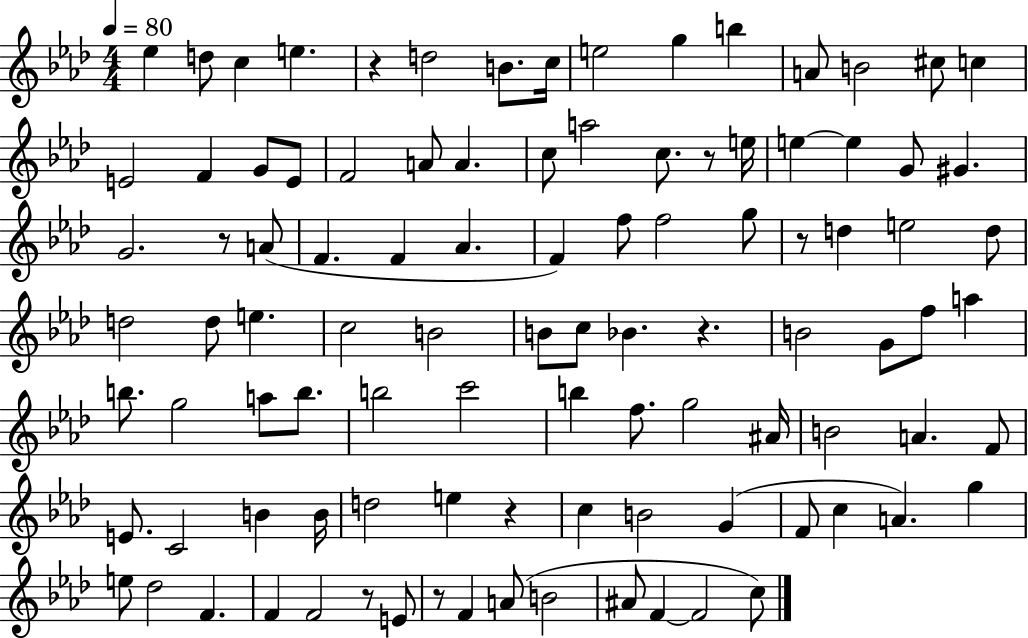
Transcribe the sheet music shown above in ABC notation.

X:1
T:
M:4/4
L:1/8
Q:1/4=80
K:Ab
e2 =d c2 =e3 | z2 =d4 =B3/2 c/2 | =e4 g2 =b2 | =A =B4 ^c =c2 |
=E4 F2 G =E | F4 =A =A3 | c =a4 c3/2 z =e/2 | =e2- =e2 G ^G3 |
G6 z (=A | F3 F2 A3 | F2) f f4 g | z =d2 =e4 =d |
=d4 =d =e3 | c4 =B4 | =B c _B3 z3 | =B4 G f =a2 |
=b3/2 g4 =a =b3/2 | =b4 c'4 | =b2 f3/2 g4 ^A/2 | =B4 =A3 F |
=E3/2 C4 =B2 =B/2 | =d4 =e2 z2 | c2 =B4 (G2 | F c2 =A3) g2 |
=e d4 F3 | F2 F4 z =E | z F2 (=A =B4 | ^A F2- F4 c) |]